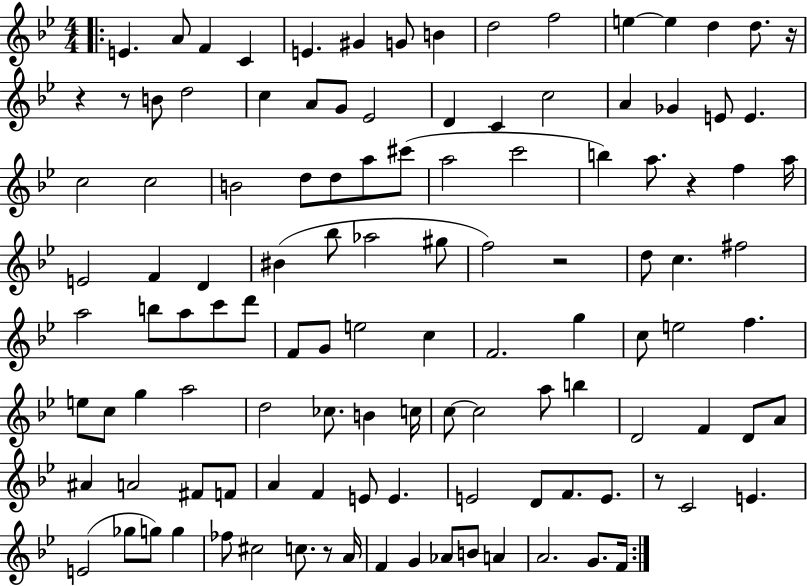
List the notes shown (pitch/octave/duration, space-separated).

E4/q. A4/e F4/q C4/q E4/q. G#4/q G4/e B4/q D5/h F5/h E5/q E5/q D5/q D5/e. R/s R/q R/e B4/e D5/h C5/q A4/e G4/e Eb4/h D4/q C4/q C5/h A4/q Gb4/q E4/e E4/q. C5/h C5/h B4/h D5/e D5/e A5/e C#6/e A5/h C6/h B5/q A5/e. R/q F5/q A5/s E4/h F4/q D4/q B#4/q Bb5/e Ab5/h G#5/e F5/h R/h D5/e C5/q. F#5/h A5/h B5/e A5/e C6/e D6/e F4/e G4/e E5/h C5/q F4/h. G5/q C5/e E5/h F5/q. E5/e C5/e G5/q A5/h D5/h Cb5/e. B4/q C5/s C5/e C5/h A5/e B5/q D4/h F4/q D4/e A4/e A#4/q A4/h F#4/e F4/e A4/q F4/q E4/e E4/q. E4/h D4/e F4/e. E4/e. R/e C4/h E4/q. E4/h Gb5/e G5/e G5/q Fb5/e C#5/h C5/e. R/e A4/s F4/q G4/q Ab4/e B4/e A4/q A4/h. G4/e. F4/s